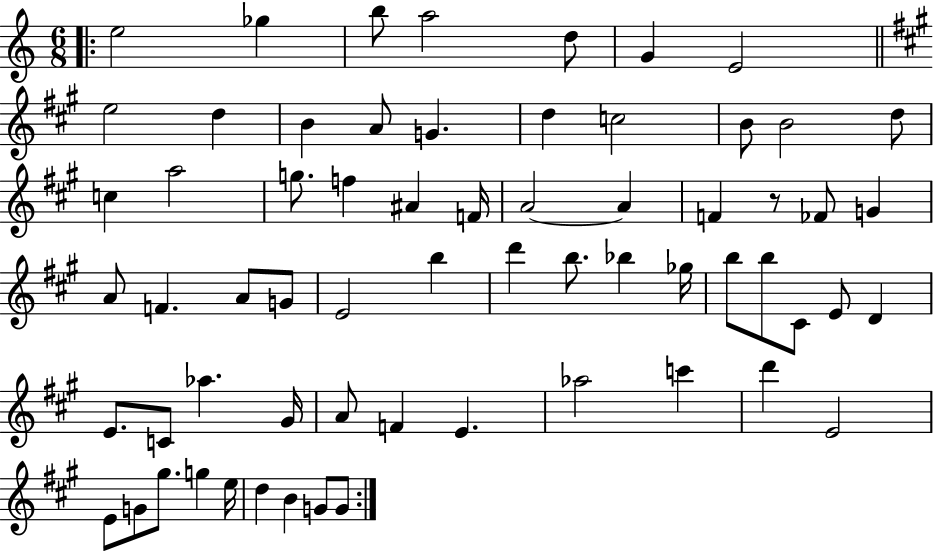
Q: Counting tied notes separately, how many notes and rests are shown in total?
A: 64